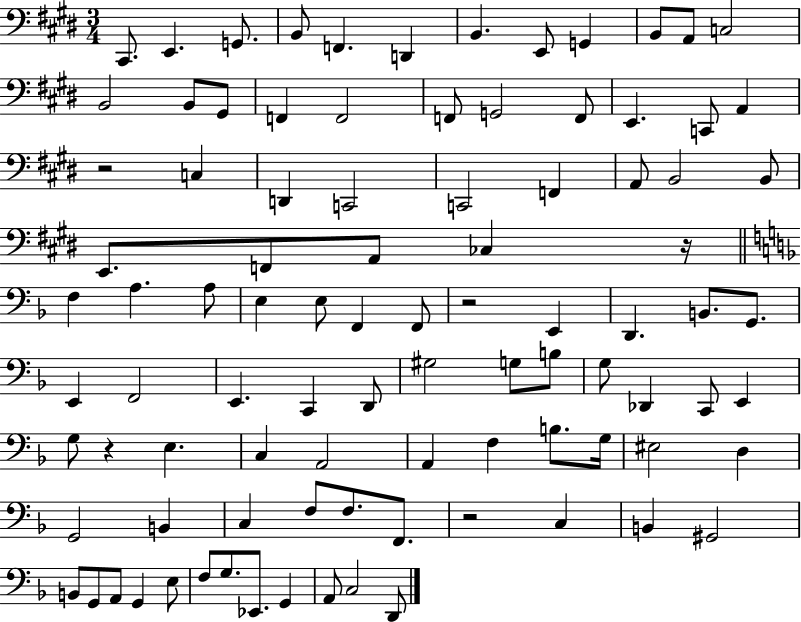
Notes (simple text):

C#2/e. E2/q. G2/e. B2/e F2/q. D2/q B2/q. E2/e G2/q B2/e A2/e C3/h B2/h B2/e G#2/e F2/q F2/h F2/e G2/h F2/e E2/q. C2/e A2/q R/h C3/q D2/q C2/h C2/h F2/q A2/e B2/h B2/e E2/e. F2/e A2/e Cb3/q R/s F3/q A3/q. A3/e E3/q E3/e F2/q F2/e R/h E2/q D2/q. B2/e. G2/e. E2/q F2/h E2/q. C2/q D2/e G#3/h G3/e B3/e G3/e Db2/q C2/e E2/q G3/e R/q E3/q. C3/q A2/h A2/q F3/q B3/e. G3/s E#3/h D3/q G2/h B2/q C3/q F3/e F3/e. F2/e. R/h C3/q B2/q G#2/h B2/e G2/e A2/e G2/q E3/e F3/e G3/e. Eb2/e. G2/q A2/e C3/h D2/e